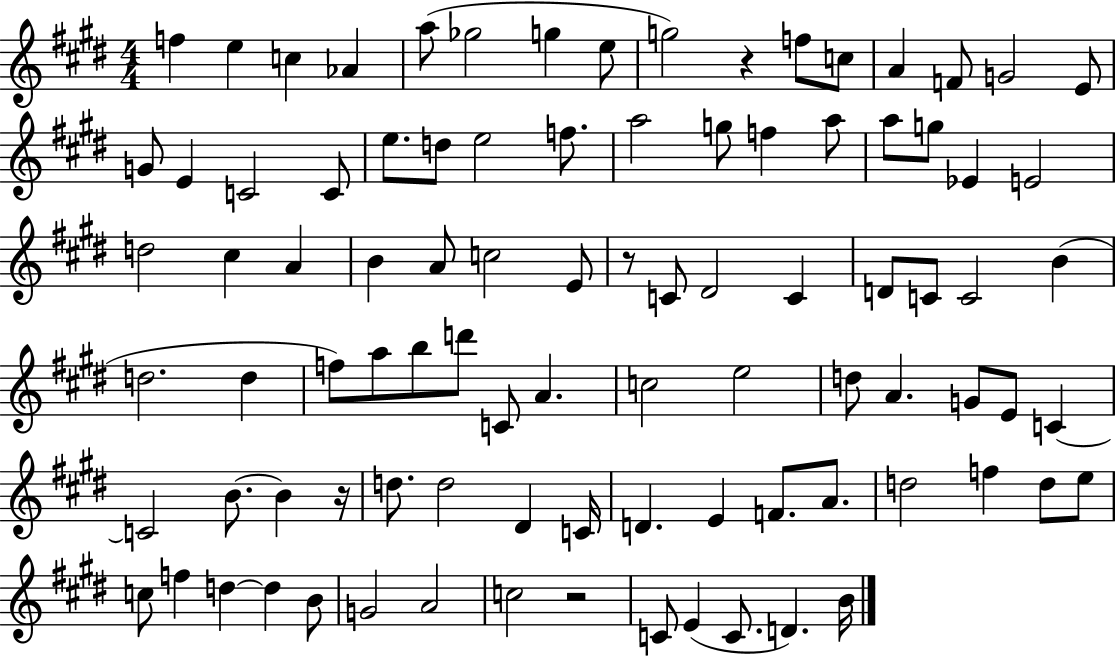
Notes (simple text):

F5/q E5/q C5/q Ab4/q A5/e Gb5/h G5/q E5/e G5/h R/q F5/e C5/e A4/q F4/e G4/h E4/e G4/e E4/q C4/h C4/e E5/e. D5/e E5/h F5/e. A5/h G5/e F5/q A5/e A5/e G5/e Eb4/q E4/h D5/h C#5/q A4/q B4/q A4/e C5/h E4/e R/e C4/e D#4/h C4/q D4/e C4/e C4/h B4/q D5/h. D5/q F5/e A5/e B5/e D6/e C4/e A4/q. C5/h E5/h D5/e A4/q. G4/e E4/e C4/q C4/h B4/e. B4/q R/s D5/e. D5/h D#4/q C4/s D4/q. E4/q F4/e. A4/e. D5/h F5/q D5/e E5/e C5/e F5/q D5/q D5/q B4/e G4/h A4/h C5/h R/h C4/e E4/q C4/e. D4/q. B4/s